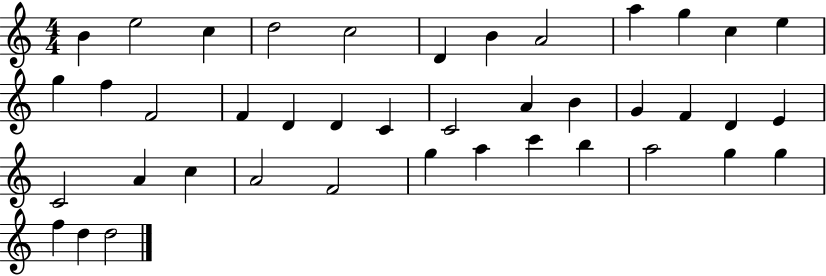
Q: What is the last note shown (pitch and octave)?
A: D5